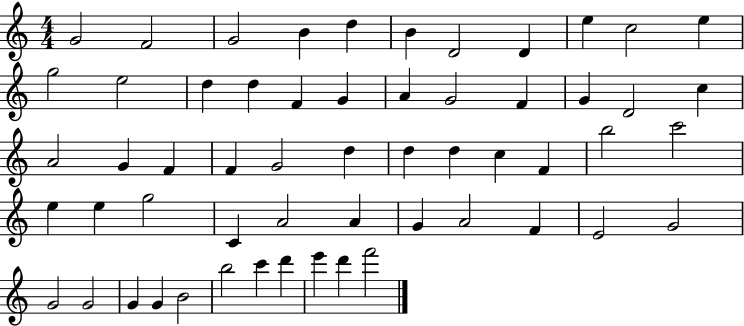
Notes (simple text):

G4/h F4/h G4/h B4/q D5/q B4/q D4/h D4/q E5/q C5/h E5/q G5/h E5/h D5/q D5/q F4/q G4/q A4/q G4/h F4/q G4/q D4/h C5/q A4/h G4/q F4/q F4/q G4/h D5/q D5/q D5/q C5/q F4/q B5/h C6/h E5/q E5/q G5/h C4/q A4/h A4/q G4/q A4/h F4/q E4/h G4/h G4/h G4/h G4/q G4/q B4/h B5/h C6/q D6/q E6/q D6/q F6/h